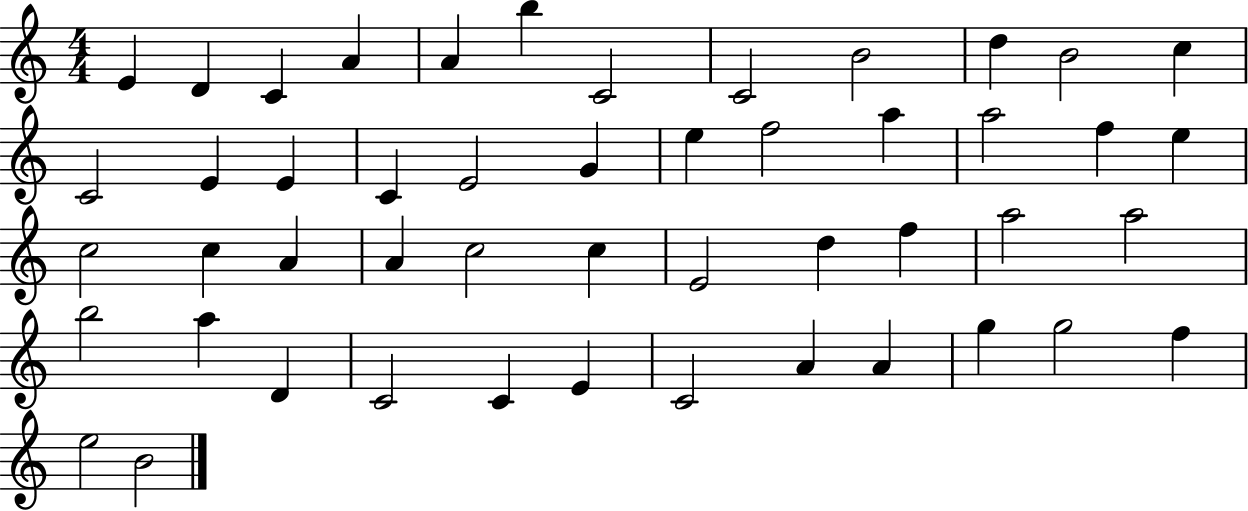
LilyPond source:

{
  \clef treble
  \numericTimeSignature
  \time 4/4
  \key c \major
  e'4 d'4 c'4 a'4 | a'4 b''4 c'2 | c'2 b'2 | d''4 b'2 c''4 | \break c'2 e'4 e'4 | c'4 e'2 g'4 | e''4 f''2 a''4 | a''2 f''4 e''4 | \break c''2 c''4 a'4 | a'4 c''2 c''4 | e'2 d''4 f''4 | a''2 a''2 | \break b''2 a''4 d'4 | c'2 c'4 e'4 | c'2 a'4 a'4 | g''4 g''2 f''4 | \break e''2 b'2 | \bar "|."
}